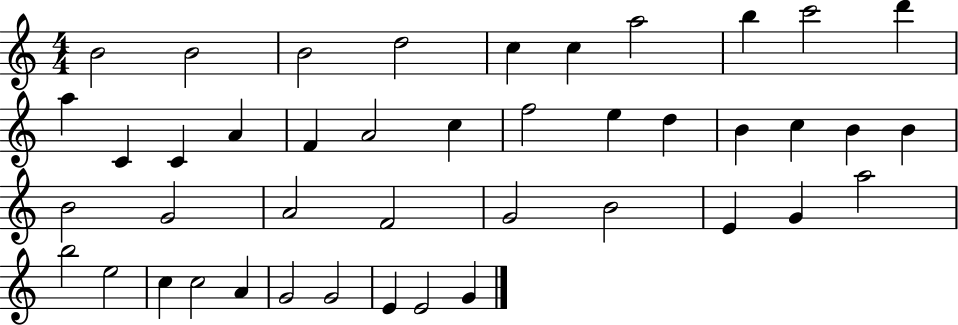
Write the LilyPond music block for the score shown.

{
  \clef treble
  \numericTimeSignature
  \time 4/4
  \key c \major
  b'2 b'2 | b'2 d''2 | c''4 c''4 a''2 | b''4 c'''2 d'''4 | \break a''4 c'4 c'4 a'4 | f'4 a'2 c''4 | f''2 e''4 d''4 | b'4 c''4 b'4 b'4 | \break b'2 g'2 | a'2 f'2 | g'2 b'2 | e'4 g'4 a''2 | \break b''2 e''2 | c''4 c''2 a'4 | g'2 g'2 | e'4 e'2 g'4 | \break \bar "|."
}